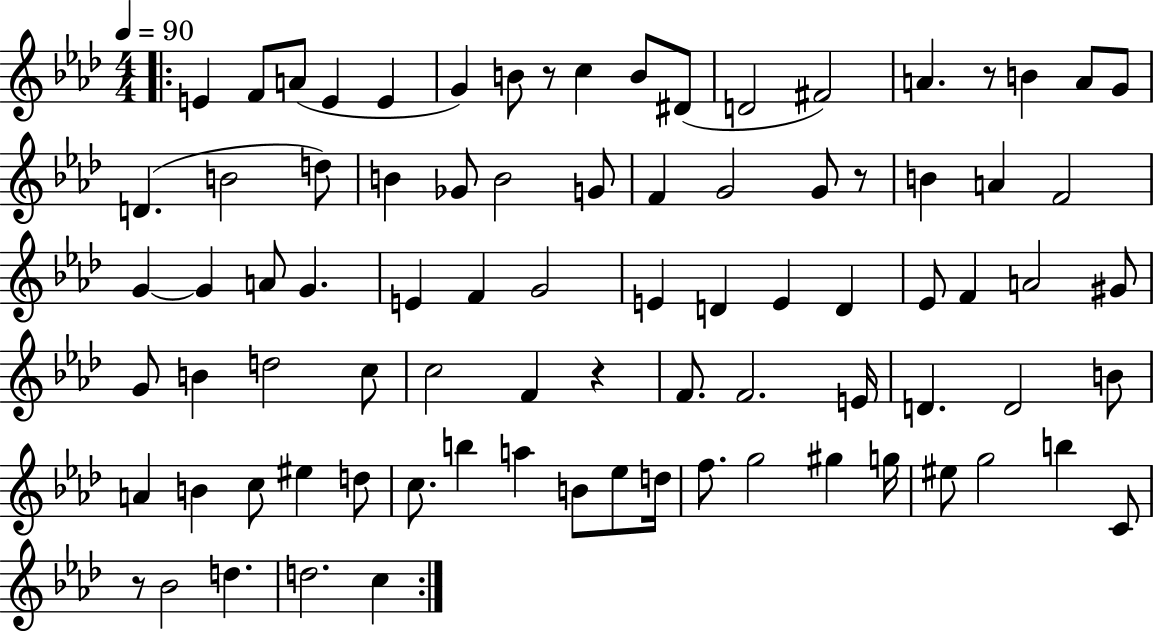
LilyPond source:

{
  \clef treble
  \numericTimeSignature
  \time 4/4
  \key aes \major
  \tempo 4 = 90
  \repeat volta 2 { \bar ".|:" e'4 f'8 a'8( e'4 e'4 | g'4) b'8 r8 c''4 b'8 dis'8( | d'2 fis'2) | a'4. r8 b'4 a'8 g'8 | \break d'4.( b'2 d''8) | b'4 ges'8 b'2 g'8 | f'4 g'2 g'8 r8 | b'4 a'4 f'2 | \break g'4~ g'4 a'8 g'4. | e'4 f'4 g'2 | e'4 d'4 e'4 d'4 | ees'8 f'4 a'2 gis'8 | \break g'8 b'4 d''2 c''8 | c''2 f'4 r4 | f'8. f'2. e'16 | d'4. d'2 b'8 | \break a'4 b'4 c''8 eis''4 d''8 | c''8. b''4 a''4 b'8 ees''8 d''16 | f''8. g''2 gis''4 g''16 | eis''8 g''2 b''4 c'8 | \break r8 bes'2 d''4. | d''2. c''4 | }
}